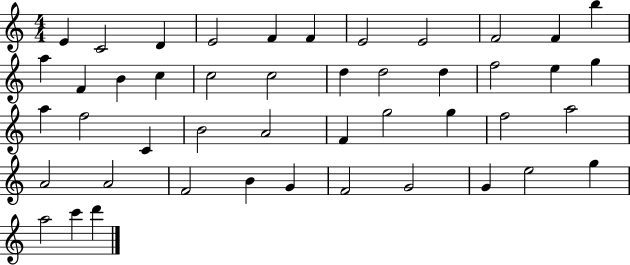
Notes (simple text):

E4/q C4/h D4/q E4/h F4/q F4/q E4/h E4/h F4/h F4/q B5/q A5/q F4/q B4/q C5/q C5/h C5/h D5/q D5/h D5/q F5/h E5/q G5/q A5/q F5/h C4/q B4/h A4/h F4/q G5/h G5/q F5/h A5/h A4/h A4/h F4/h B4/q G4/q F4/h G4/h G4/q E5/h G5/q A5/h C6/q D6/q